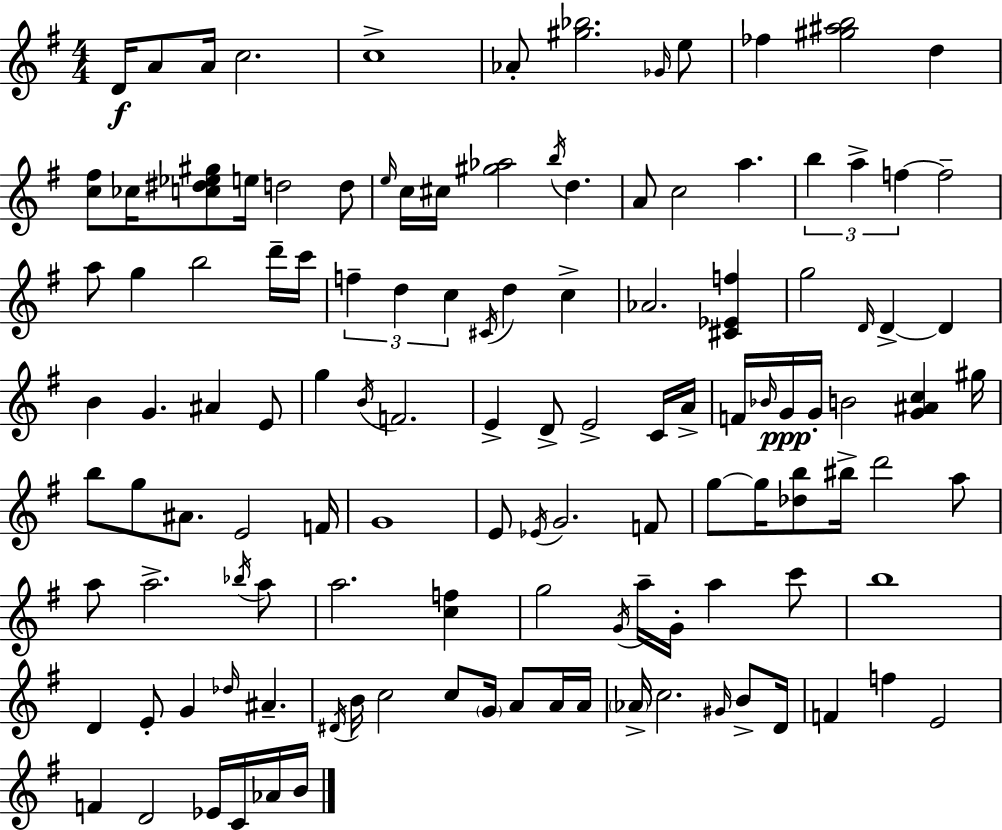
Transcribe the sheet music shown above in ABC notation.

X:1
T:
M:4/4
L:1/8
K:Em
!f!D/2 A A/2 c6 | !accent!c8 | ._A [^g_b]6 {_G/2} e | _f2 [^g^ab]4 d2 |
[cf] _c/2 [=c^d_e^g] =e/2 =d4 =d | {e/2} c/2 ^c/2 [^g_a]4 {/b/2} d3 | A c4 a3 | (3b2 !accent!a2 =f2- !tenuto!=f4 |
a g2 b4 !tenuto!d'/2 c'/2 | (3!tenuto!=f2 d2 c2 {/^C/2} d2 !accent!=c2 | _A6 [^C_E=f]2 | g4 {D/2} !accent!D2- D2 |
B2 G3 ^A2 E | g2 {/B/2} =F6 | !accent!E2 !accent!D !accent!E4 C/2 !accent!A/2 | =F/2 {_B/2} !ppp!G/2 .G/2 =B4 [G^Ac]2 ^g/2 |
b g ^A3/2 E4 =F/2 | G8 | E {/_E/2} G6 =F | g- g/2 [_db] !accent!^b/2 =d'4 a |
a !accent!a6 {/_b/2} a | a6 [c=f]2 | g4 {/G/2} !tenuto!a/2 .G/2 a2 c' | b8 |
D2 .E G2 {_d/2} !tenuto!^A3 | {/^D/2} B/2 c4 c G/2 A A/2 A/2 | !accent!_A/2 c6 {^G/2} !accent!B D/2 | =F2 =f2 E4 |
=F2 D4 _E/2 C/2 _A/2 B/2 |]